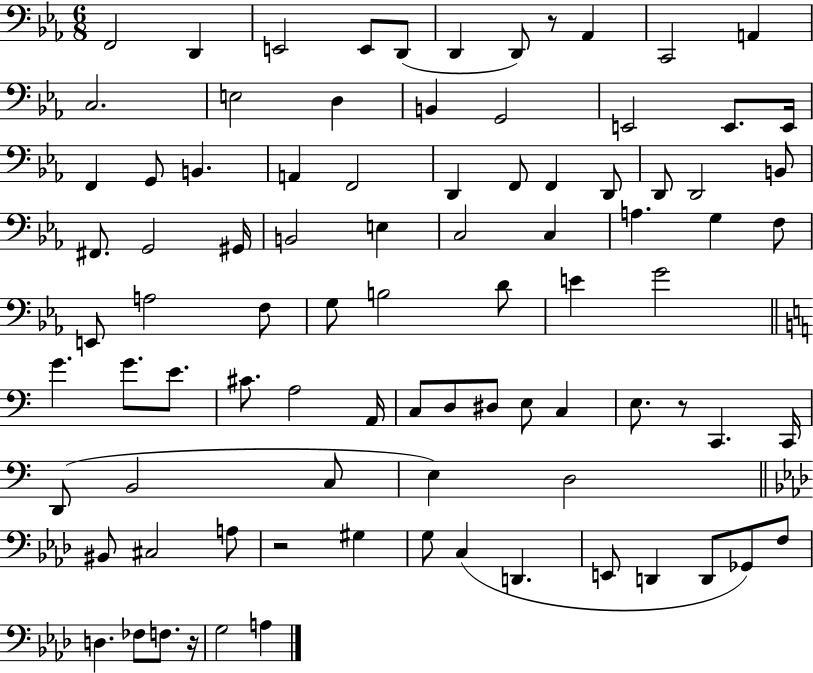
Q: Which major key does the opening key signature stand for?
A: Eb major